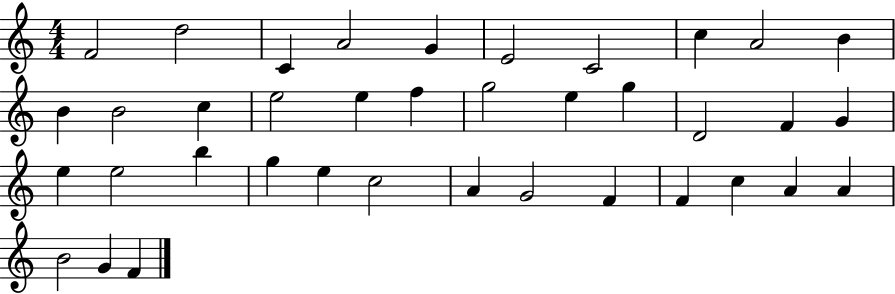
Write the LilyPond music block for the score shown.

{
  \clef treble
  \numericTimeSignature
  \time 4/4
  \key c \major
  f'2 d''2 | c'4 a'2 g'4 | e'2 c'2 | c''4 a'2 b'4 | \break b'4 b'2 c''4 | e''2 e''4 f''4 | g''2 e''4 g''4 | d'2 f'4 g'4 | \break e''4 e''2 b''4 | g''4 e''4 c''2 | a'4 g'2 f'4 | f'4 c''4 a'4 a'4 | \break b'2 g'4 f'4 | \bar "|."
}